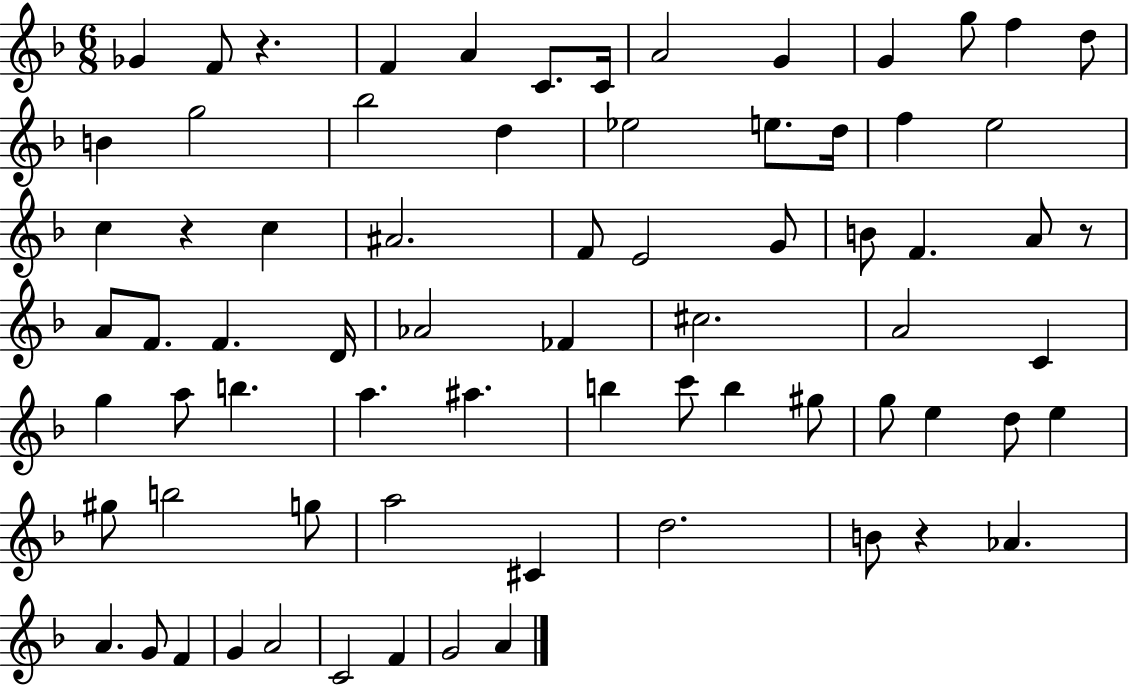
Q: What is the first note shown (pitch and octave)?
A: Gb4